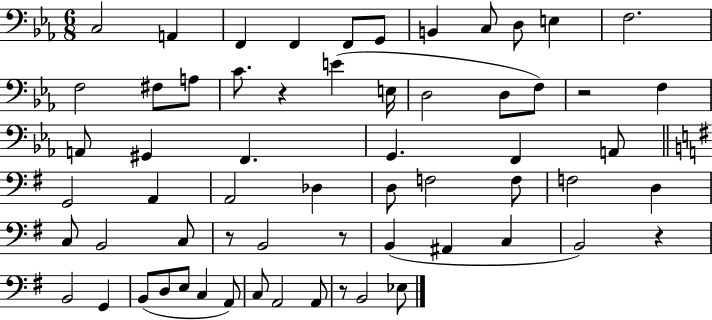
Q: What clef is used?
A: bass